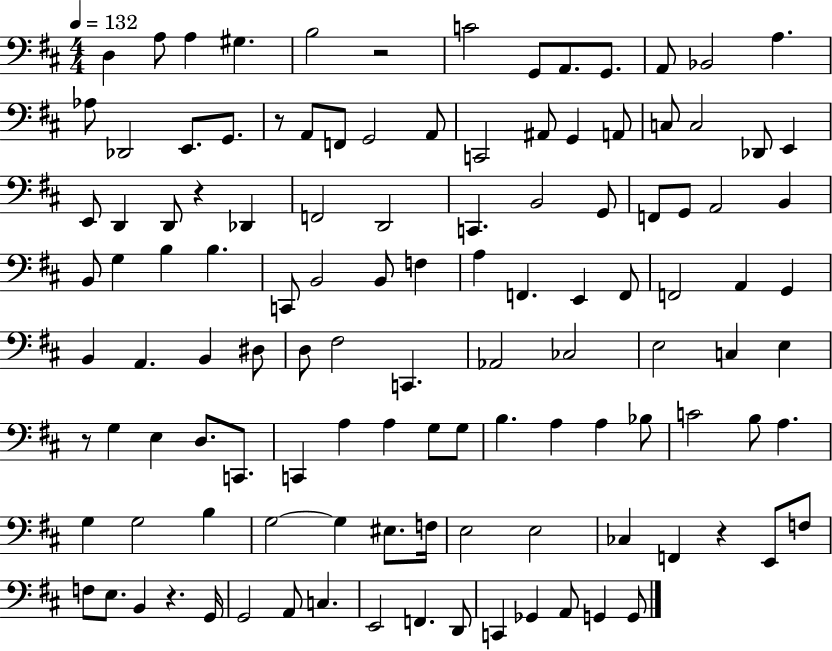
X:1
T:
M:4/4
L:1/8
Q:1/4=132
K:D clef=bass
D,2 A, A,2 ^G,3 | B,4 z4 | =C4 G,, A,,3/2 G,,3/2 | A,, _B,,4 A,3 |
_A, _D,,4 E,,3/2 G,,3/2 | z A,, =F,, G,,4 A,, | =C,,4 ^A,, G,,2 =A,, | =C, =C,4 _D,, E,,2 |
E,, D,,2 D,, z2 _D,,2 | =F,,4 D,,4 | =C,,3 B,,4 G,, | =F,, G,, A,,4 B,,2 |
B,, G,2 B,2 B,3 | =C,, B,,4 B,, =F,2 | A,2 =F,,3 E,,2 =F,, | =F,,4 A,,2 G,,2 |
B,,2 A,,3 B,,2 ^D, | D, F,4 =C,,3 | _A,,4 _C,4 | E,4 =C,2 E,2 |
z G,2 E,2 D,3/2 =C,,3/2 | =C,,2 A,2 A,2 G, G, | B,3 A,2 A,2 _B, | =C4 B, A,3 |
G,2 G,4 B,2 | G,4- G,2 ^E,3/2 =F,/2 | E,4 E,4 | _C,2 =F,,2 z2 E,, =F, |
=F, E,3/2 B,,2 z3 G,,/2 | G,,4 A,, =C,3 | E,,4 =F,,3 D,, | =C,,2 _G,,2 A,, =G,,2 =G,, |]